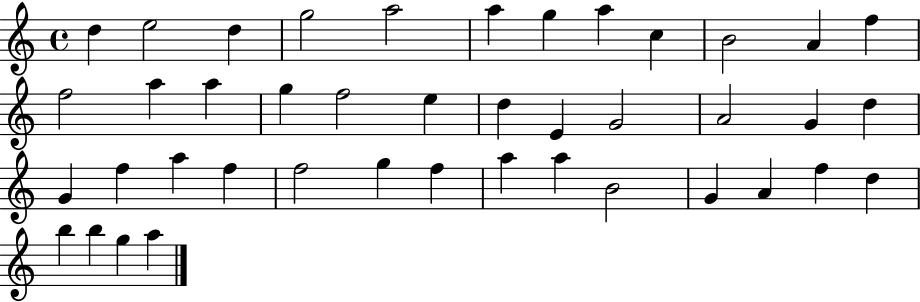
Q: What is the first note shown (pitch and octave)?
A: D5